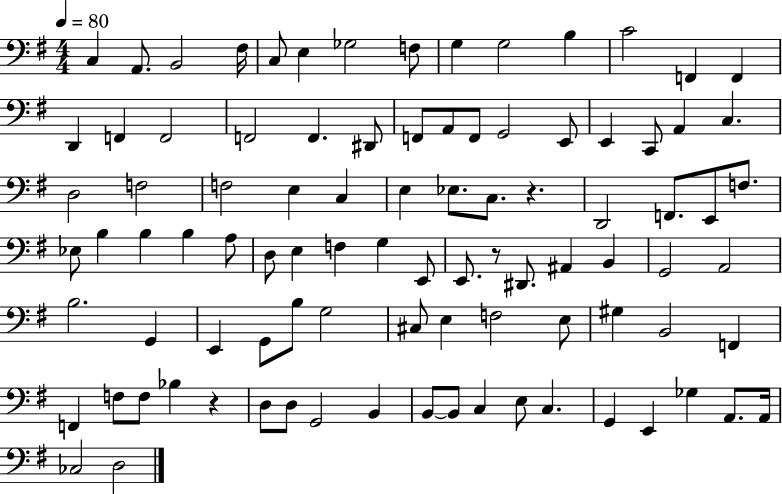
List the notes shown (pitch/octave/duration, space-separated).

C3/q A2/e. B2/h F#3/s C3/e E3/q Gb3/h F3/e G3/q G3/h B3/q C4/h F2/q F2/q D2/q F2/q F2/h F2/h F2/q. D#2/e F2/e A2/e F2/e G2/h E2/e E2/q C2/e A2/q C3/q. D3/h F3/h F3/h E3/q C3/q E3/q Eb3/e. C3/e. R/q. D2/h F2/e. E2/e F3/e. Eb3/e B3/q B3/q B3/q A3/e D3/e E3/q F3/q G3/q E2/e E2/e. R/e D#2/e. A#2/q B2/q G2/h A2/h B3/h. G2/q E2/q G2/e B3/e G3/h C#3/e E3/q F3/h E3/e G#3/q B2/h F2/q F2/q F3/e F3/e Bb3/q R/q D3/e D3/e G2/h B2/q B2/e B2/e C3/q E3/e C3/q. G2/q E2/q Gb3/q A2/e. A2/s Cb3/h D3/h